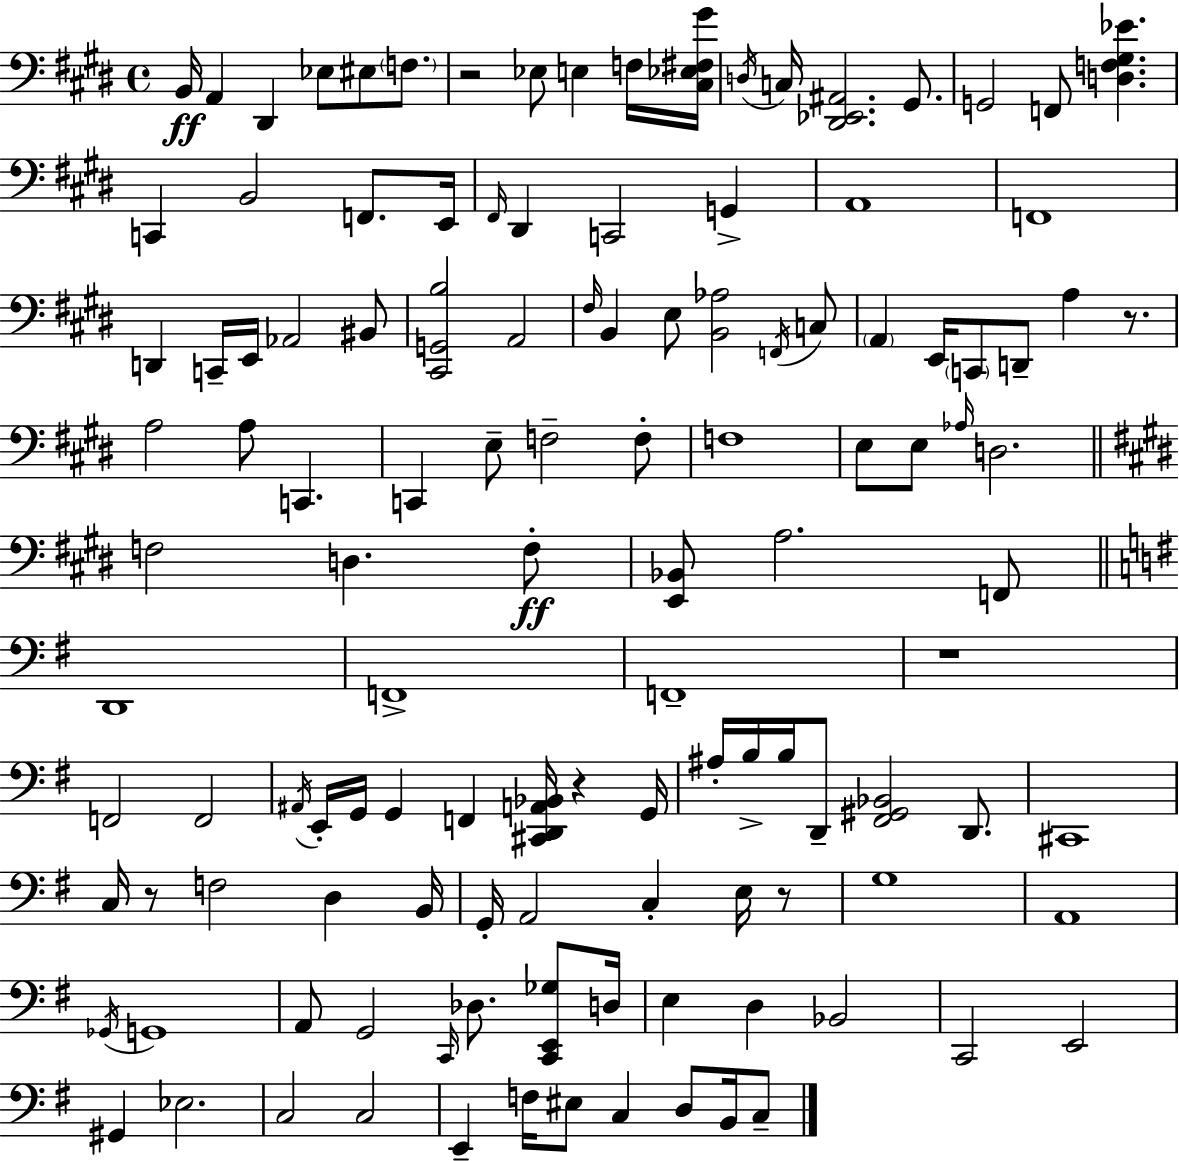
B2/s A2/q D#2/q Eb3/e E#3/e F3/e. R/h Eb3/e E3/q F3/s [C#3,Eb3,F#3,G#4]/s {D3/s} C3/s [D#2,Eb2,A#2]/h. G#2/e. G2/h F2/e [D3,F3,G#3,Eb4]/q. C2/q B2/h F2/e. E2/s {F#2/s} D#2/q C2/h G2/q A2/w F2/w D2/q C2/s E2/s Ab2/h B#2/e [C#2,G2,B3]/h A2/h {F#3/s} B2/q E3/e [B2,Ab3]/h {F2/s} C3/e A2/q E2/s C2/e D2/e A3/q R/e. A3/h A3/e C2/q. C2/q E3/e F3/h F3/e F3/w E3/e E3/e {Ab3/s} D3/h. F3/h D3/q. F3/e [E2,Bb2]/e A3/h. F2/e D2/w F2/w F2/w R/w F2/h F2/h {A#2/s} E2/s G2/s G2/q F2/q [C#2,D2,A2,Bb2]/s R/q G2/s A#3/s B3/s B3/s D2/e [F#2,G#2,Bb2]/h D2/e. C#2/w C3/s R/e F3/h D3/q B2/s G2/s A2/h C3/q E3/s R/e G3/w A2/w {Gb2/s} G2/w A2/e G2/h {C2/s} Db3/e. [C2,E2,Gb3]/e D3/s E3/q D3/q Bb2/h C2/h E2/h G#2/q Eb3/h. C3/h C3/h E2/q F3/s E#3/e C3/q D3/e B2/s C3/e